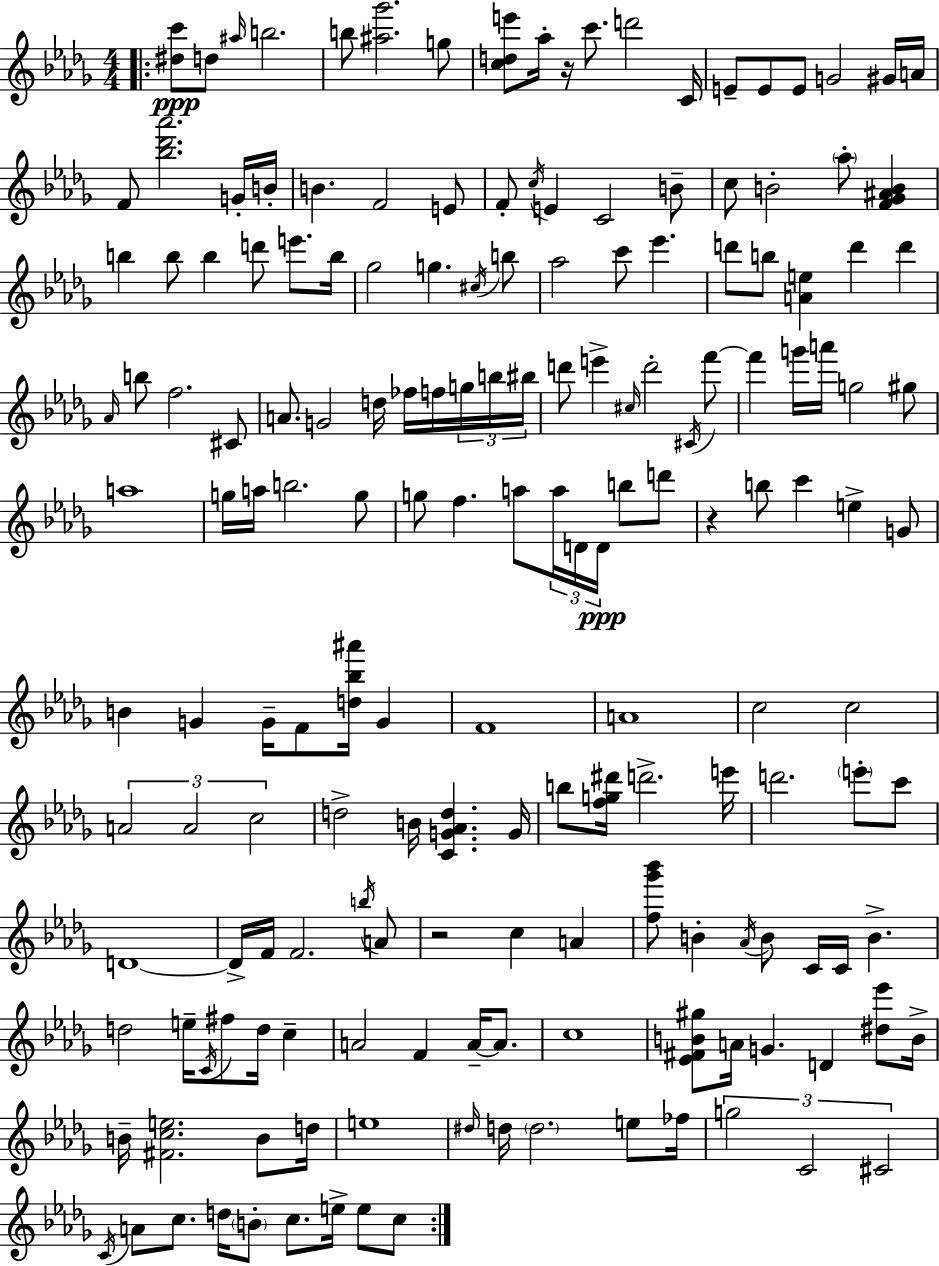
{
  \clef treble
  \numericTimeSignature
  \time 4/4
  \key bes \minor
  \repeat volta 2 { \bar ".|:" <dis'' c'''>8\ppp d''8 \grace { ais''16 } b''2. | b''8 <ais'' ges'''>2. g''8 | <c'' d'' e'''>8 aes''16-. r16 c'''8. d'''2 c'16 | e'8-- e'8 e'8 g'2 gis'16 a'16 | \break f'8 <bes'' des''' aes'''>2. g'16-. b'16-. | b'4. f'2 e'8 | f'8-. \acciaccatura { c''16 } e'4 c'2 b'8-- | c''8 b'2-. \parenthesize aes''8-. <f' ges' ais' b'>4 | \break b''4 b''8 b''4 d'''8 e'''8. b''16 | ges''2 g''4. \acciaccatura { cis''16 } b''8 | aes''2 c'''8 ees'''4. | d'''8 b''8 <a' e''>4 d'''4 d'''4 | \break \grace { aes'16 } b''8 f''2. cis'8 | a'8. g'2 d''16 fes''16 f''16 \tuplet 3/2 { g''16 b''16 bis''16 } | d'''8 e'''4-> \grace { cis''16 } d'''2-. \acciaccatura { cis'16 } f'''8~ | f'''4 g'''16 a'''16 g''2 gis''8 | \break a''1 | g''16 a''16 b''2. g''8 | g''8 f''4. a''8 \tuplet 3/2 { a''16 d'16 d'16\ppp } b''8 d'''8 | r4 b''8 c'''4 e''4-> g'8 | \break b'4 g'4 g'16-- f'8 <d'' bes'' ais'''>16 g'4 | f'1 | a'1 | c''2 c''2 | \break \tuplet 3/2 { a'2 a'2 c''2 } | d''2-> b'16 <c' g' aes' d''>4. g'16 | b''8 <f'' g'' dis'''>16 d'''2.-> e'''16 | d'''2. \parenthesize e'''8-. c'''8 | \break d'1~ | d'16-> f'16 f'2. \acciaccatura { b''16 } a'8 | r2 c''4 a'4 | <f'' ges''' bes'''>8 b'4-. \acciaccatura { aes'16 } b'8 c'16 c'16 b'4.-> | \break d''2 e''16-- \acciaccatura { c'16 } fis''8 d''16 c''4-- | a'2 f'4 a'16--~ a'8. | c''1 | <ees' fis' b' gis''>8 a'16 g'4. d'4 <dis'' ees'''>8 b'16-> | \break b'16-- <fis' c'' e''>2. b'8 d''16 | e''1 | \grace { dis''16 } d''16 \parenthesize d''2. e''8 fes''16 | \tuplet 3/2 { g''2 c'2 cis'2 } | \break \acciaccatura { c'16 } a'8 c''8. d''16 \parenthesize b'8-. c''8. e''16-> e''8 c''8 | }
}